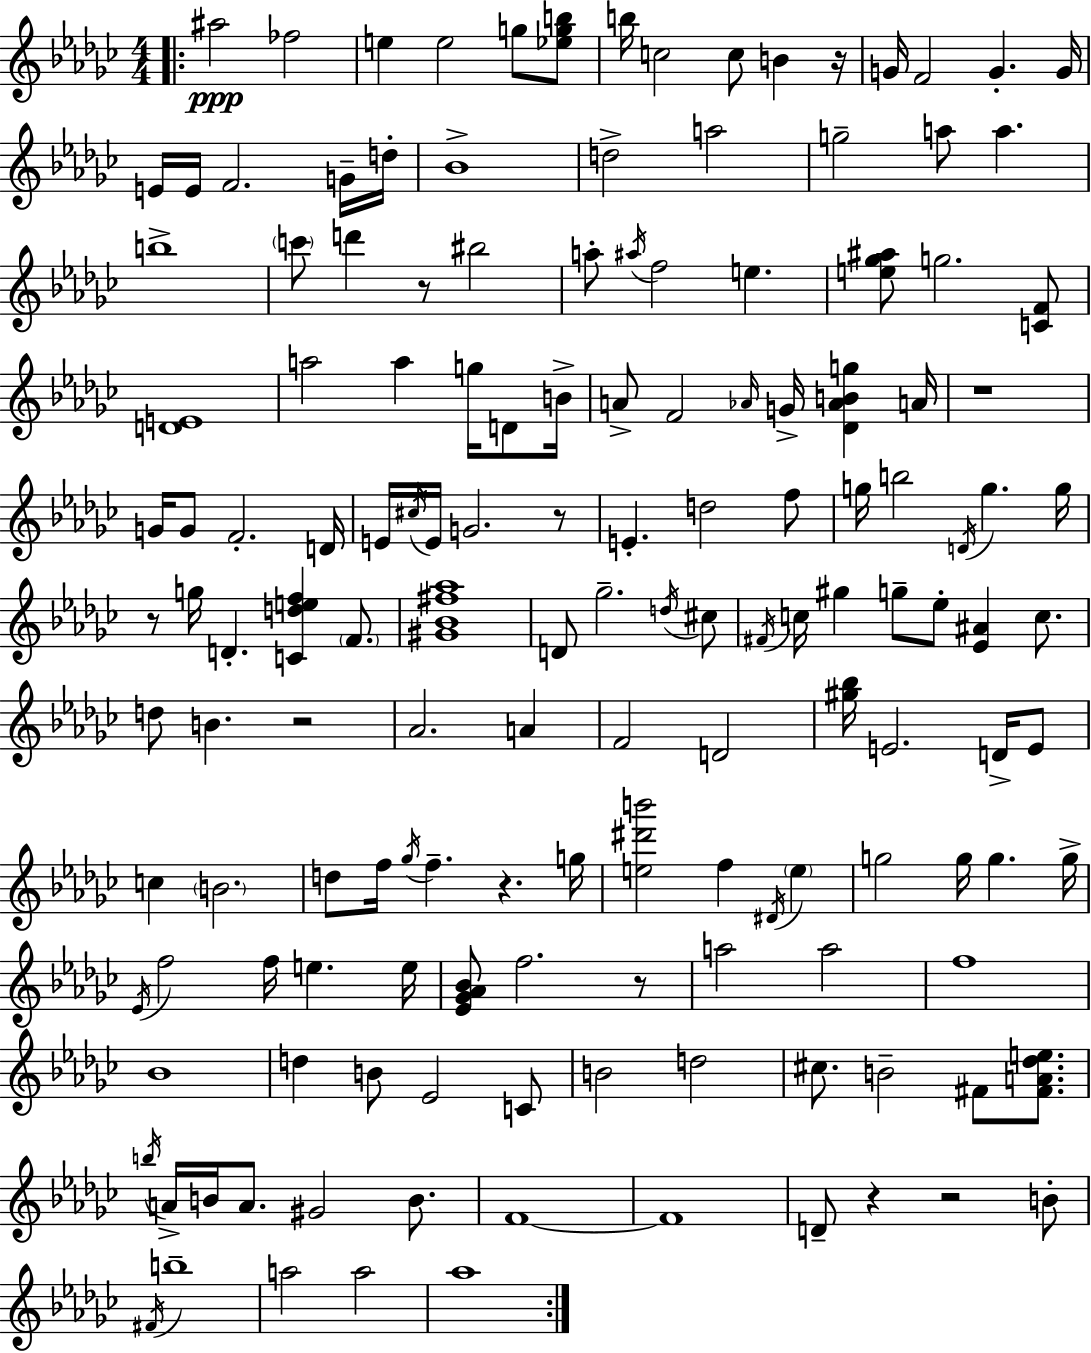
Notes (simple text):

A#5/h Fb5/h E5/q E5/h G5/e [Eb5,G5,B5]/e B5/s C5/h C5/e B4/q R/s G4/s F4/h G4/q. G4/s E4/s E4/s F4/h. G4/s D5/s Bb4/w D5/h A5/h G5/h A5/e A5/q. B5/w C6/e D6/q R/e B#5/h A5/e {A#5/s} F5/h E5/q. [E5,Gb5,A#5]/e G5/h. [C4,F4]/e [D4,E4]/w A5/h A5/q G5/s D4/e B4/s A4/e F4/h {Ab4/s} G4/s [Db4,Ab4,B4,G5]/q A4/s R/w G4/s G4/e F4/h. D4/s E4/s {C#5/s} E4/s G4/h. R/e E4/q. D5/h F5/e G5/s B5/h {D4/s} G5/q. G5/s R/e G5/s D4/q. [C4,D5,E5,F5]/q F4/e. [G#4,Bb4,F#5,Ab5]/w D4/e Gb5/h. {D5/s} C#5/e {F#4/s} C5/s G#5/q G5/e Eb5/e [Eb4,A#4]/q C5/e. D5/e B4/q. R/h Ab4/h. A4/q F4/h D4/h [G#5,Bb5]/s E4/h. D4/s E4/e C5/q B4/h. D5/e F5/s {Gb5/s} F5/q. R/q. G5/s [E5,D#6,B6]/h F5/q {D#4/s} E5/q G5/h G5/s G5/q. G5/s {Eb4/s} F5/h F5/s E5/q. E5/s [Eb4,Gb4,Ab4,Bb4]/e F5/h. R/e A5/h A5/h F5/w Bb4/w D5/q B4/e Eb4/h C4/e B4/h D5/h C#5/e. B4/h F#4/e [F#4,A4,Db5,E5]/e. {B5/s} A4/s B4/s A4/e. G#4/h B4/e. F4/w F4/w D4/e R/q R/h B4/e {F#4/s} B5/w A5/h A5/h Ab5/w